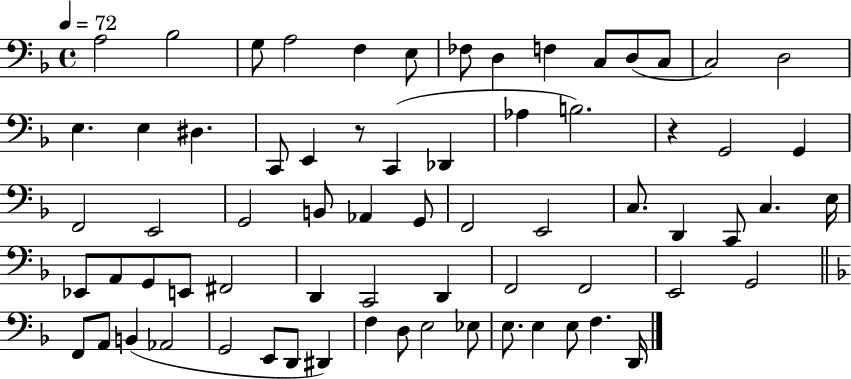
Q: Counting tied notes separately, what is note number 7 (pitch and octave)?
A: Fb3